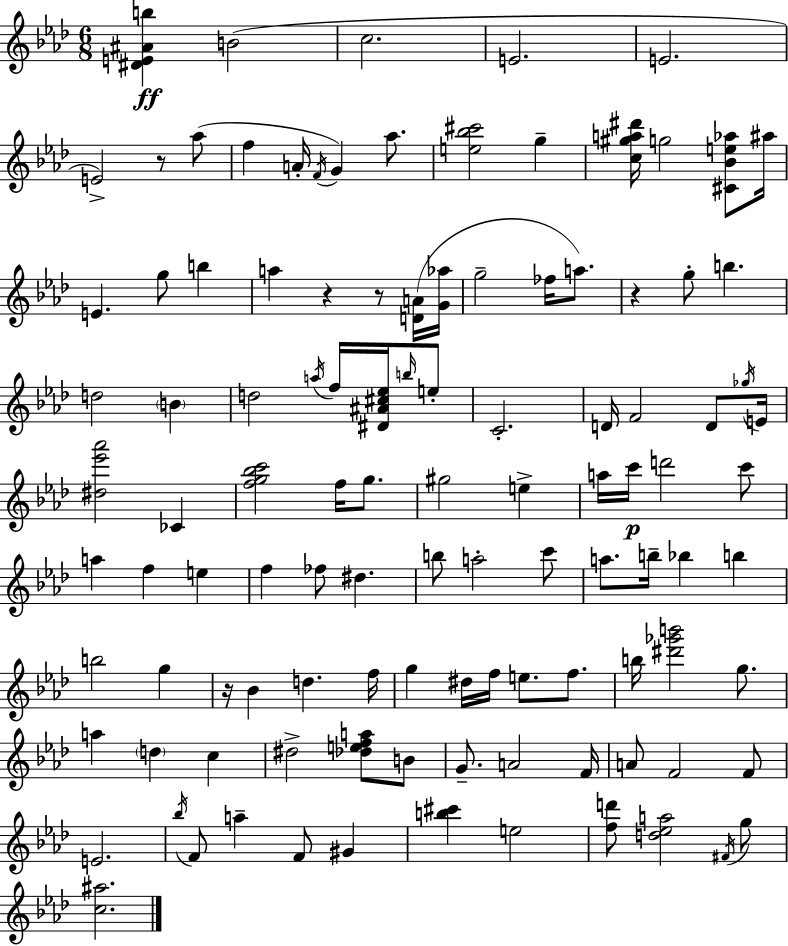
{
  \clef treble
  \numericTimeSignature
  \time 6/8
  \key f \minor
  <dis' e' ais' b''>4\ff b'2( | c''2. | e'2. | e'2. | \break e'2->) r8 aes''8( | f''4 a'16-. \acciaccatura { f'16 }) g'4 aes''8. | <e'' bes'' cis'''>2 g''4-- | <c'' gis'' a'' dis'''>16 g''2 <cis' bes' e'' aes''>8 ais''16 | \break e'4. g''8 b''4 | a''4 r4 r8 <d' a'>16( <g' aes''>16 | g''2-- fes''16 a''8.) | r4 g''8-. b''4. | \break d''2 \parenthesize b'4 | d''2 \acciaccatura { a''16 } f''16 <dis' ais' cis'' ees''>16 \grace { b''16 } e''8-. | c'2.-. | d'16 f'2 d'8 \acciaccatura { ges''16 } e'16 | \break <dis'' ees''' aes'''>2 ces'4 | <f'' g'' bes'' c'''>2 f''16 g''8. | gis''2 e''4-> | a''16 c'''16\p d'''2 c'''8 | \break a''4 f''4 e''4 | f''4 fes''8 dis''4. | b''8 a''2-. c'''8 | a''8. b''16-- bes''4 b''4 | \break b''2 g''4 | r16 bes'4 d''4. f''16 | g''4 dis''16 f''16 e''8. f''8. | b''16 <dis''' ges''' b'''>2 g''8. | \break a''4 \parenthesize d''4 c''4 | dis''2-> <des'' e'' f'' a''>8 b'8 | g'8.-- a'2 f'16 | a'8 f'2 f'8 | \break e'2. | \acciaccatura { bes''16 } f'8 a''4-- f'8 gis'4 | <b'' cis'''>4 e''2 | <f'' d'''>8 <d'' ees'' a''>2 \acciaccatura { fis'16 } g''8 | \break <c'' ais''>2. | \bar "|."
}